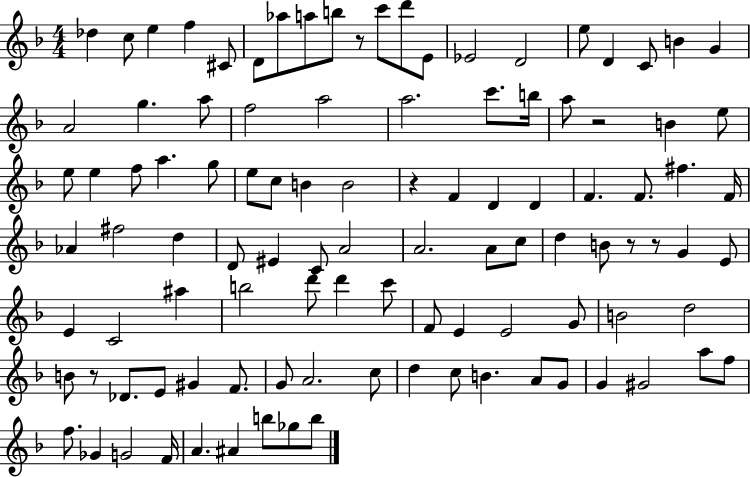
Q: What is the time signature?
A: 4/4